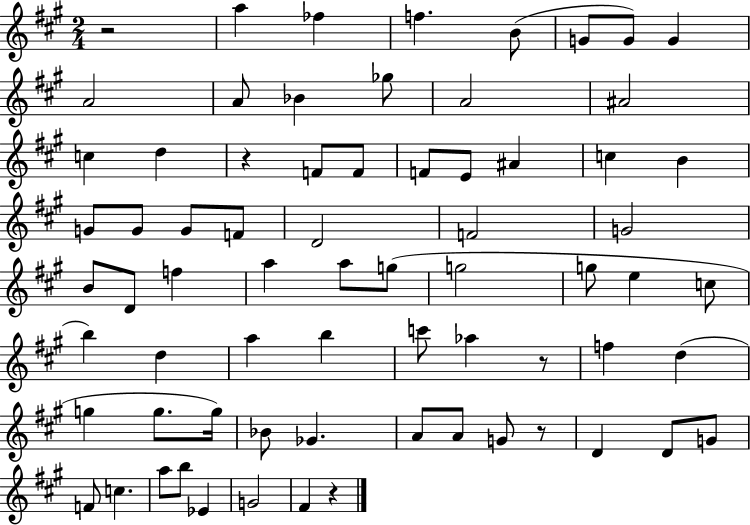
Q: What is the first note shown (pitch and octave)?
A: A5